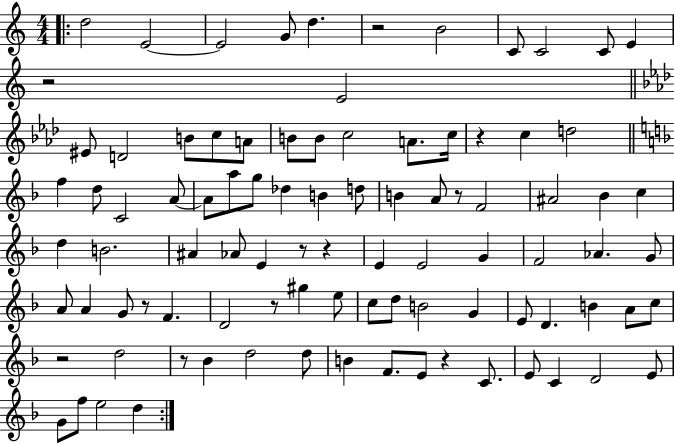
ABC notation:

X:1
T:
M:4/4
L:1/8
K:C
|: d4 E4- | E4 G d3 | z4 B4 | C C4 C E2 |
z4 E4 ||
K:Ab
^E =D4 =B c =A | =B =B c4 =A3/2 c/2 | z2 c2 =d4 ||
K:Dm
f2 d C4 A- | A a g _d2 =B2 =d | =B2 A z F4 | ^A4 B2 c2 |
d2 =B6 | ^A2 _A E2 z z2 | E2 E4 G2 | F4 _A3 G |
A A2 G z F3 | D4 z ^g2 e | c d =B4 G2 | E D3 =B2 A c |
z4 d4 | z B2 d4 d | =B2 F3/2 E z2 C3/2 | E C2 D4 E |
G f e4 d2 :|